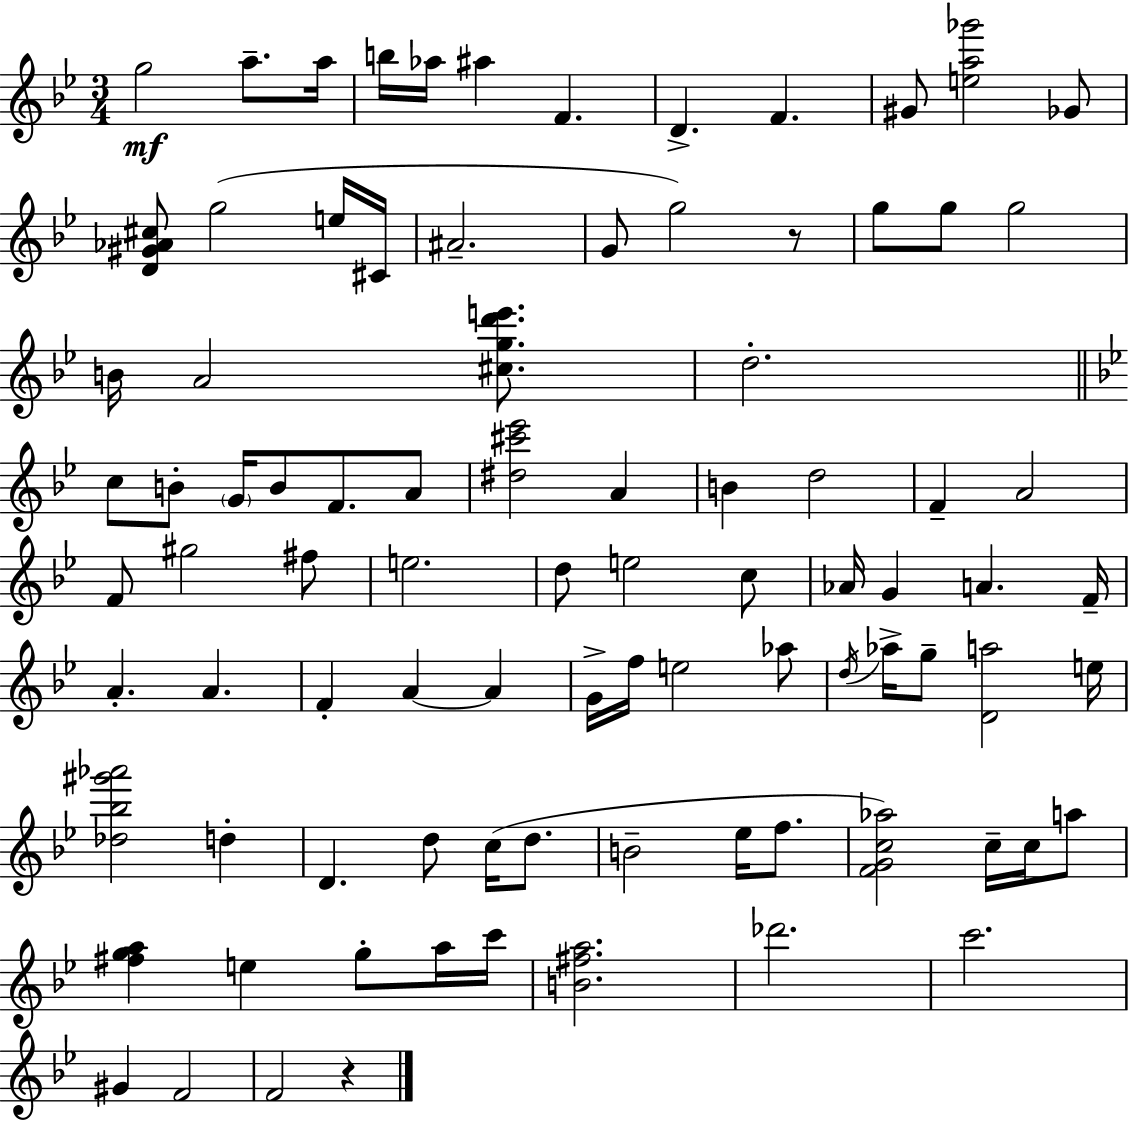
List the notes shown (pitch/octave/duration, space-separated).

G5/h A5/e. A5/s B5/s Ab5/s A#5/q F4/q. D4/q. F4/q. G#4/e [E5,A5,Gb6]/h Gb4/e [D4,G#4,Ab4,C#5]/e G5/h E5/s C#4/s A#4/h. G4/e G5/h R/e G5/e G5/e G5/h B4/s A4/h [C#5,G5,D6,E6]/e. D5/h. C5/e B4/e G4/s B4/e F4/e. A4/e [D#5,C#6,Eb6]/h A4/q B4/q D5/h F4/q A4/h F4/e G#5/h F#5/e E5/h. D5/e E5/h C5/e Ab4/s G4/q A4/q. F4/s A4/q. A4/q. F4/q A4/q A4/q G4/s F5/s E5/h Ab5/e {D5/s} Ab5/s G5/e [D4,A5]/h E5/s [Db5,Bb5,G#6,Ab6]/h D5/q D4/q. D5/e C5/s D5/e. B4/h Eb5/s F5/e. [F4,G4,C5,Ab5]/h C5/s C5/s A5/e [F#5,G5,A5]/q E5/q G5/e A5/s C6/s [B4,F#5,A5]/h. Db6/h. C6/h. G#4/q F4/h F4/h R/q